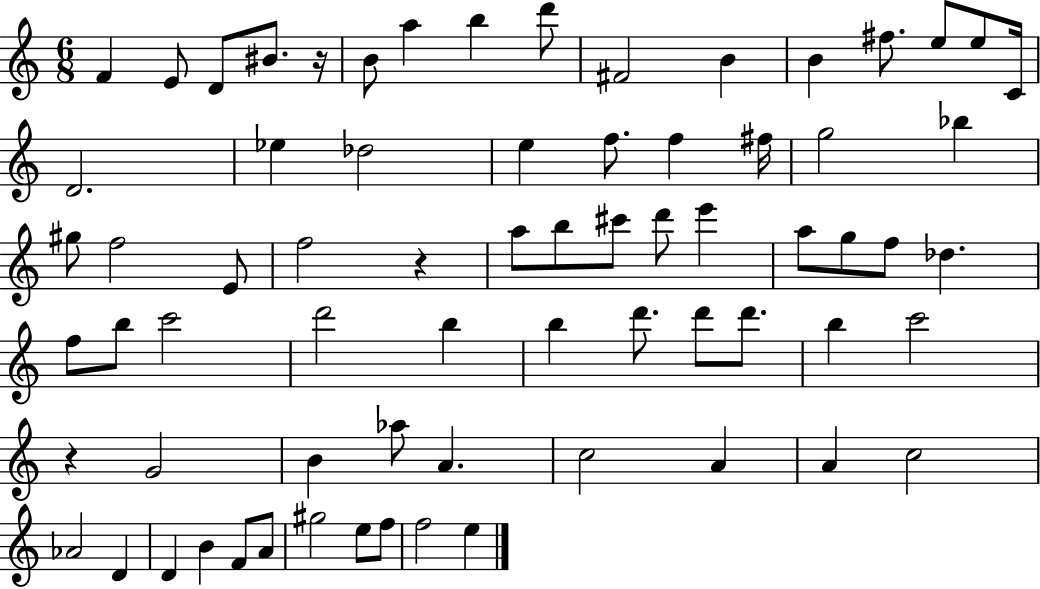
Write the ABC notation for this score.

X:1
T:
M:6/8
L:1/8
K:C
F2 E D ^B3/2 z/2 | B a2 b2 d' | ^F4 B2 | B2 ^f3/2 e e C/2 |
D6 | _e2 _d4 | e2 f3/2 f2 ^f/2 | g4 _b2 |
^g f4 E | f4 z2 | a b ^c' d' e'2 | a g f _d3 |
f b c'4 | d'4 b2 | b2 d'3/2 d' d'3/2 | b2 c'4 |
z2 G4 | B2 _a =A3 | c4 A2 | A2 c4 |
_A4 D2 | D2 B2 F A | ^g4 e f | f4 e2 |]